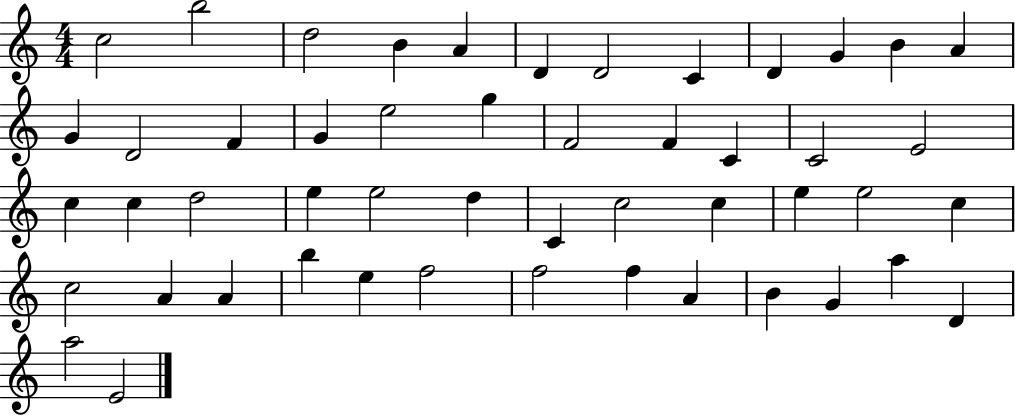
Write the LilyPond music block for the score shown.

{
  \clef treble
  \numericTimeSignature
  \time 4/4
  \key c \major
  c''2 b''2 | d''2 b'4 a'4 | d'4 d'2 c'4 | d'4 g'4 b'4 a'4 | \break g'4 d'2 f'4 | g'4 e''2 g''4 | f'2 f'4 c'4 | c'2 e'2 | \break c''4 c''4 d''2 | e''4 e''2 d''4 | c'4 c''2 c''4 | e''4 e''2 c''4 | \break c''2 a'4 a'4 | b''4 e''4 f''2 | f''2 f''4 a'4 | b'4 g'4 a''4 d'4 | \break a''2 e'2 | \bar "|."
}